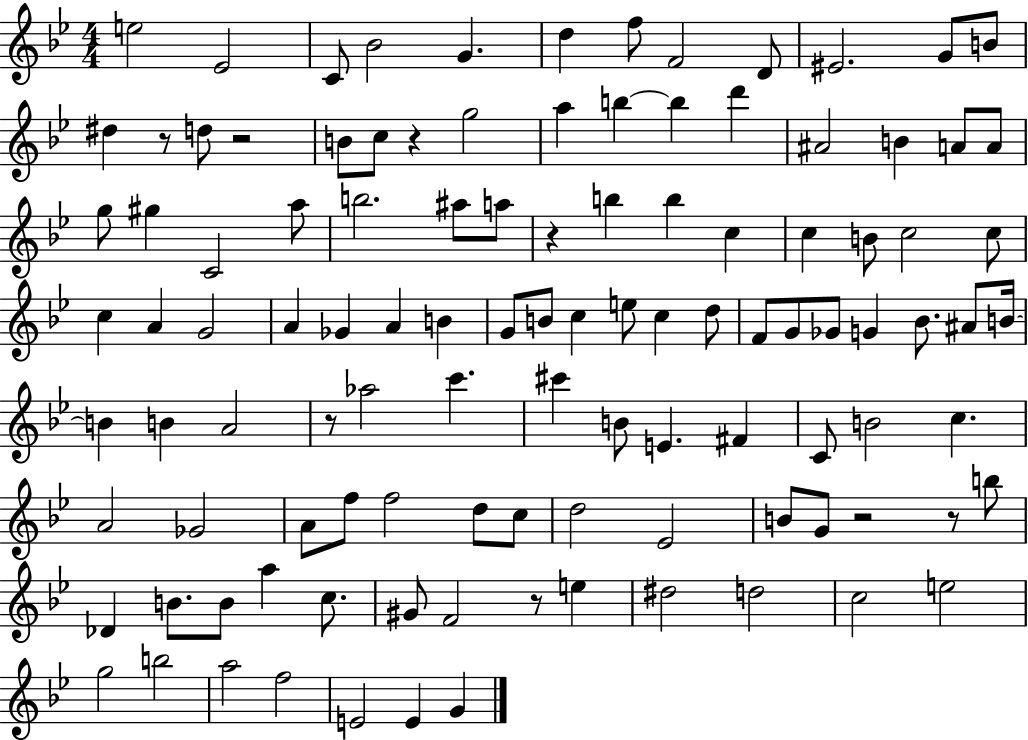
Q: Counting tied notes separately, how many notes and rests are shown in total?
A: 110